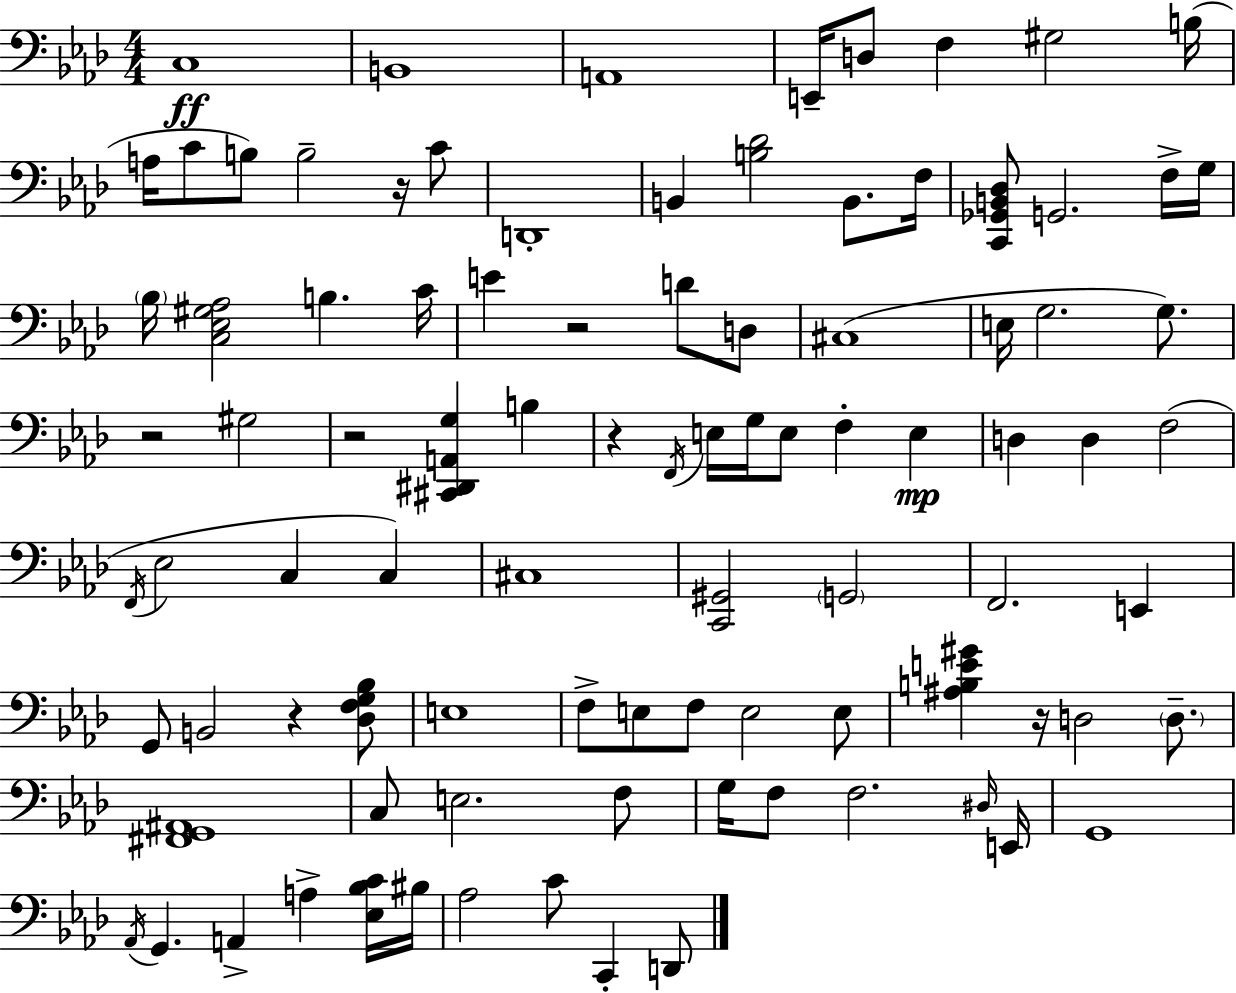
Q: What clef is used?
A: bass